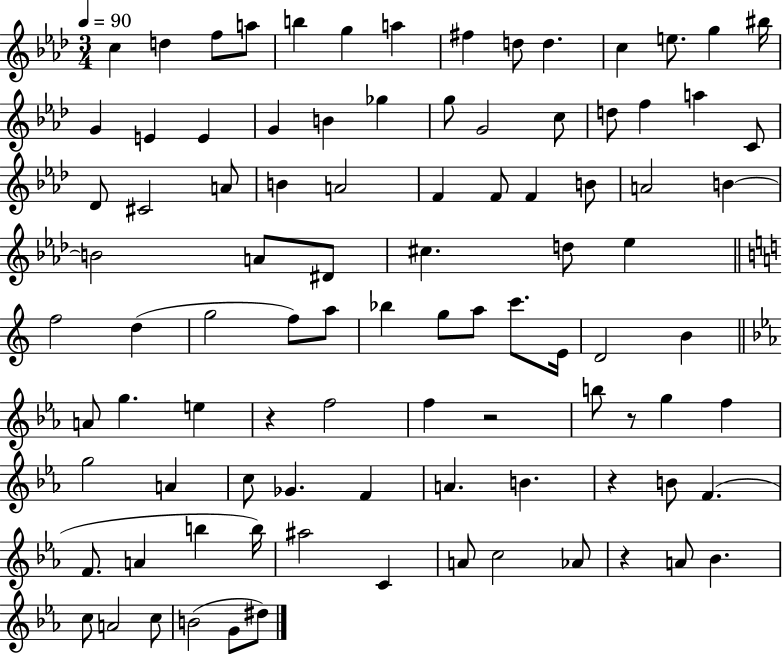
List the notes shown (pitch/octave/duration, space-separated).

C5/q D5/q F5/e A5/e B5/q G5/q A5/q F#5/q D5/e D5/q. C5/q E5/e. G5/q B#5/s G4/q E4/q E4/q G4/q B4/q Gb5/q G5/e G4/h C5/e D5/e F5/q A5/q C4/e Db4/e C#4/h A4/e B4/q A4/h F4/q F4/e F4/q B4/e A4/h B4/q B4/h A4/e D#4/e C#5/q. D5/e Eb5/q F5/h D5/q G5/h F5/e A5/e Bb5/q G5/e A5/e C6/e. E4/s D4/h B4/q A4/e G5/q. E5/q R/q F5/h F5/q R/h B5/e R/e G5/q F5/q G5/h A4/q C5/e Gb4/q. F4/q A4/q. B4/q. R/q B4/e F4/q. F4/e. A4/q B5/q B5/s A#5/h C4/q A4/e C5/h Ab4/e R/q A4/e Bb4/q. C5/e A4/h C5/e B4/h G4/e D#5/e